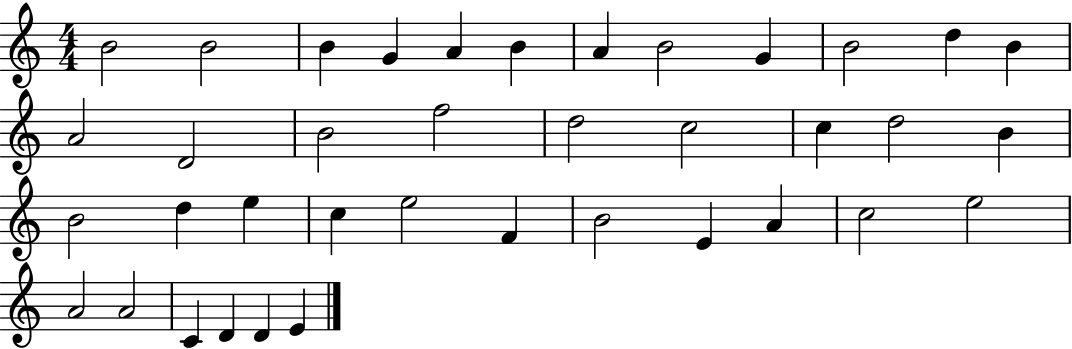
{
  \clef treble
  \numericTimeSignature
  \time 4/4
  \key c \major
  b'2 b'2 | b'4 g'4 a'4 b'4 | a'4 b'2 g'4 | b'2 d''4 b'4 | \break a'2 d'2 | b'2 f''2 | d''2 c''2 | c''4 d''2 b'4 | \break b'2 d''4 e''4 | c''4 e''2 f'4 | b'2 e'4 a'4 | c''2 e''2 | \break a'2 a'2 | c'4 d'4 d'4 e'4 | \bar "|."
}